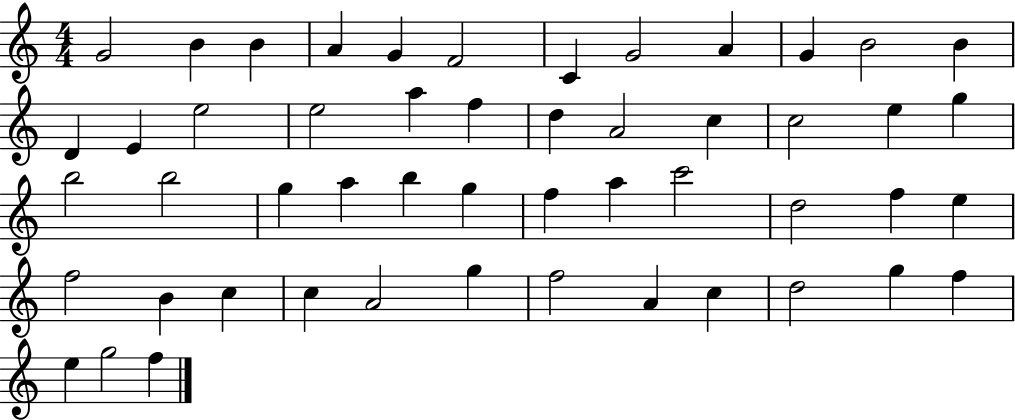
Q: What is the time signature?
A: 4/4